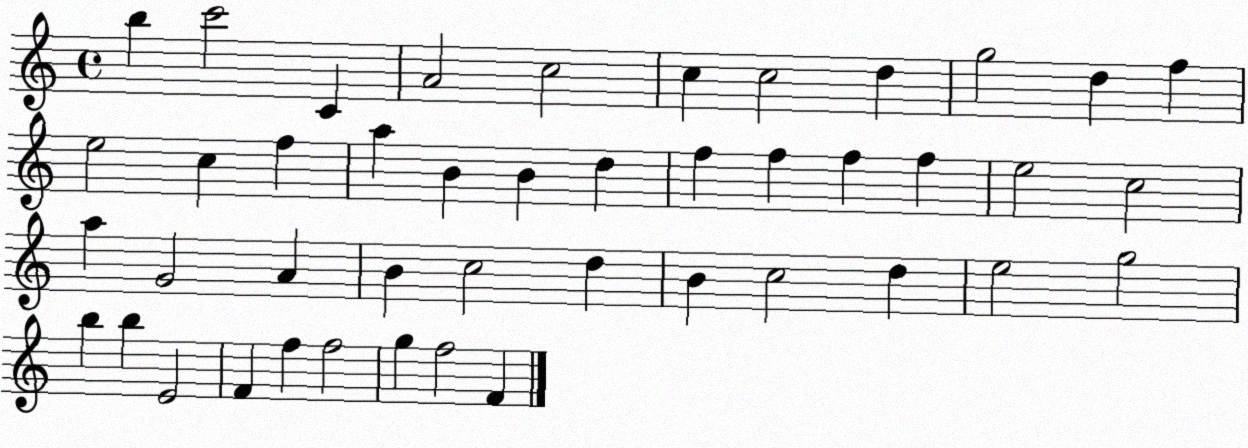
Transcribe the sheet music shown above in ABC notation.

X:1
T:
M:C
L:1/8
K:C
b2 c'4 C2 | A4 c4 | c2 c4 d2 | g4 d2 f2 |
e4 c2 f2 | a2 B2 B2 d2 | f2 f2 f2 f2 | e4 c4 |
a2 G4 A2 | B2 c4 d2 | B2 c4 d2 | e4 g4 |
b2 b2 E4 | F2 f2 f4 | g2 f4 F2 |]